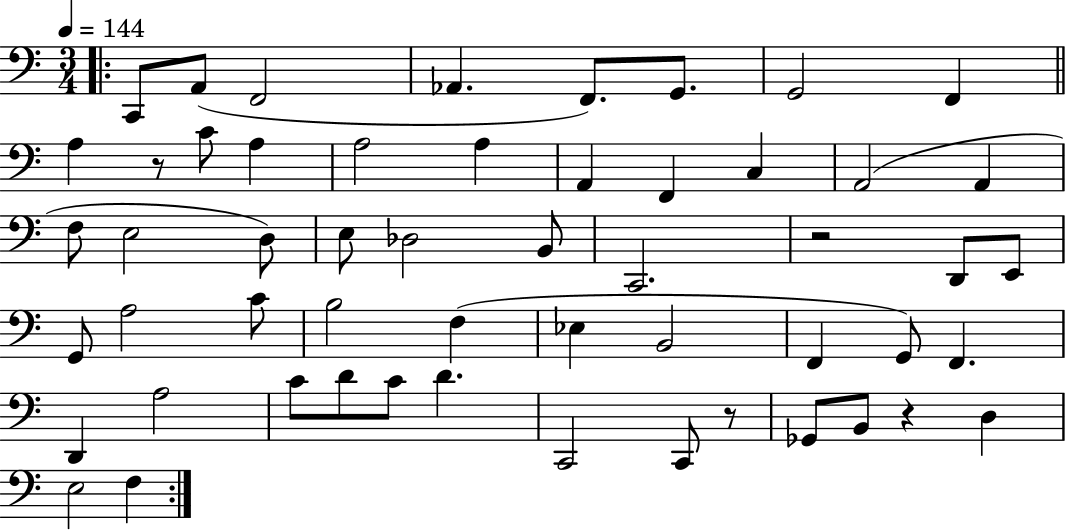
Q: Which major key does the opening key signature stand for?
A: C major